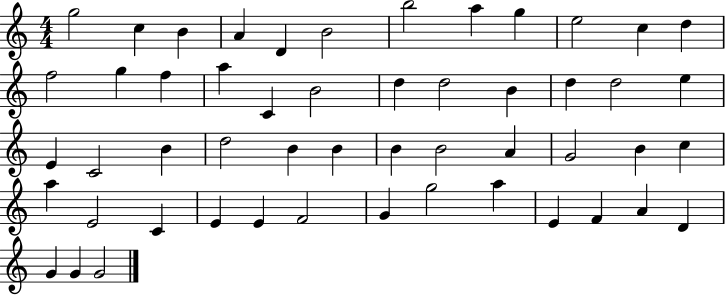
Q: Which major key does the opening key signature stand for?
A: C major